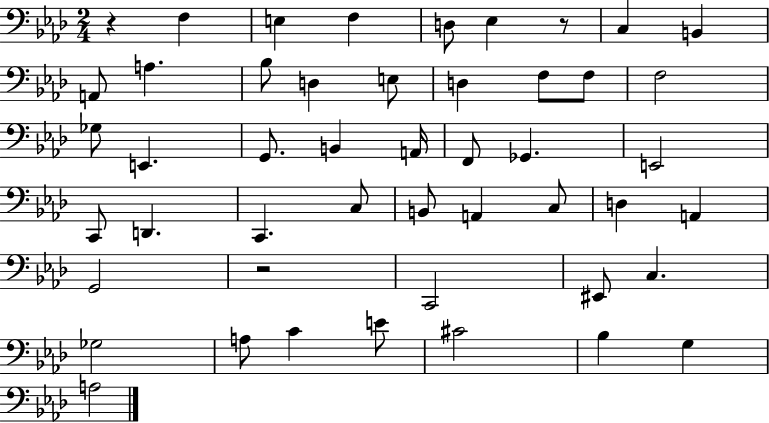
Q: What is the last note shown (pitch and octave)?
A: A3